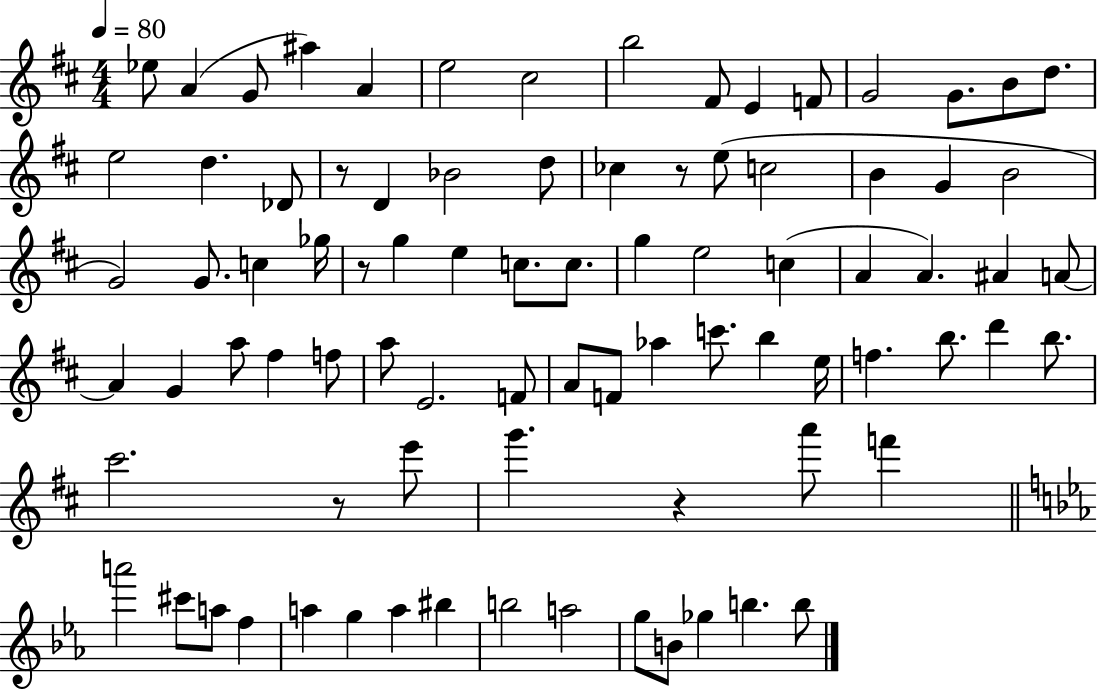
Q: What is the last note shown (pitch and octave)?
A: B5